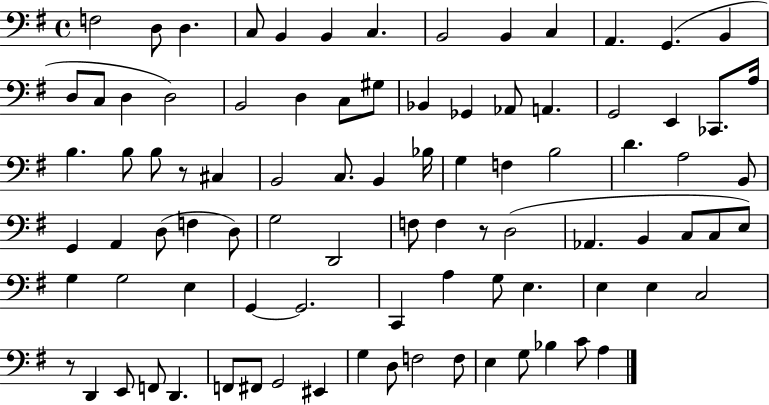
{
  \clef bass
  \time 4/4
  \defaultTimeSignature
  \key g \major
  f2 d8 d4. | c8 b,4 b,4 c4. | b,2 b,4 c4 | a,4. g,4.( b,4 | \break d8 c8 d4 d2) | b,2 d4 c8 gis8 | bes,4 ges,4 aes,8 a,4. | g,2 e,4 ces,8. a16 | \break b4. b8 b8 r8 cis4 | b,2 c8. b,4 bes16 | g4 f4 b2 | d'4. a2 b,8 | \break g,4 a,4 d8( f4 d8) | g2 d,2 | f8 f4 r8 d2( | aes,4. b,4 c8 c8 e8) | \break g4 g2 e4 | g,4~ g,2. | c,4 a4 g8 e4. | e4 e4 c2 | \break r8 d,4 e,8 f,8 d,4. | f,8 fis,8 g,2 eis,4 | g4 d8 f2 f8 | e4 g8 bes4 c'8 a4 | \break \bar "|."
}